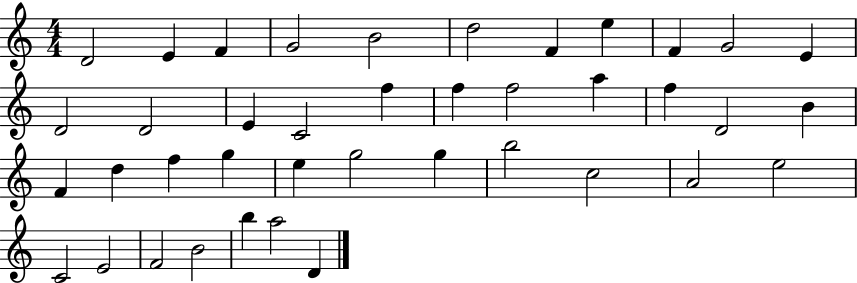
D4/h E4/q F4/q G4/h B4/h D5/h F4/q E5/q F4/q G4/h E4/q D4/h D4/h E4/q C4/h F5/q F5/q F5/h A5/q F5/q D4/h B4/q F4/q D5/q F5/q G5/q E5/q G5/h G5/q B5/h C5/h A4/h E5/h C4/h E4/h F4/h B4/h B5/q A5/h D4/q